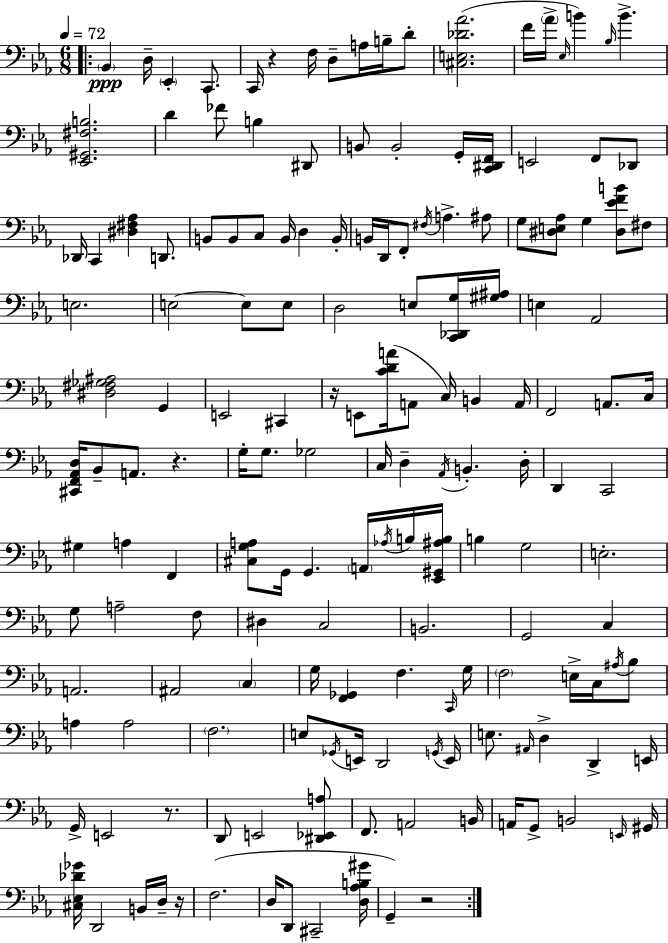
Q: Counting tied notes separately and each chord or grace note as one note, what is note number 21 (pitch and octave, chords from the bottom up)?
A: B3